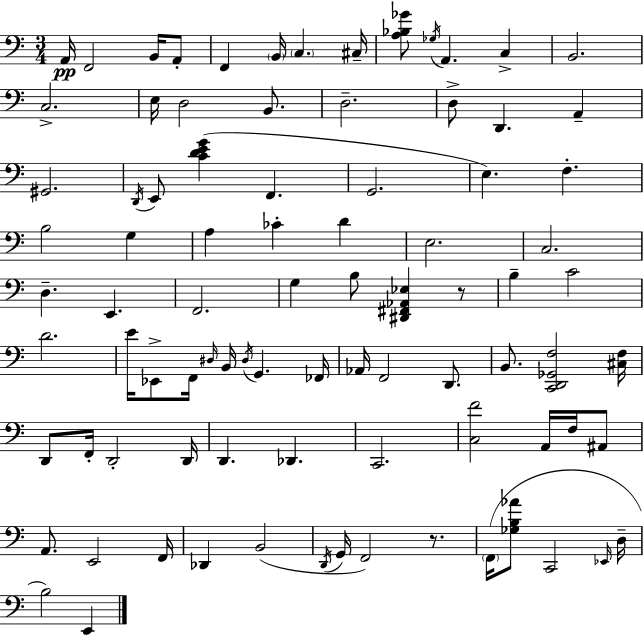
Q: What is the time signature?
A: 3/4